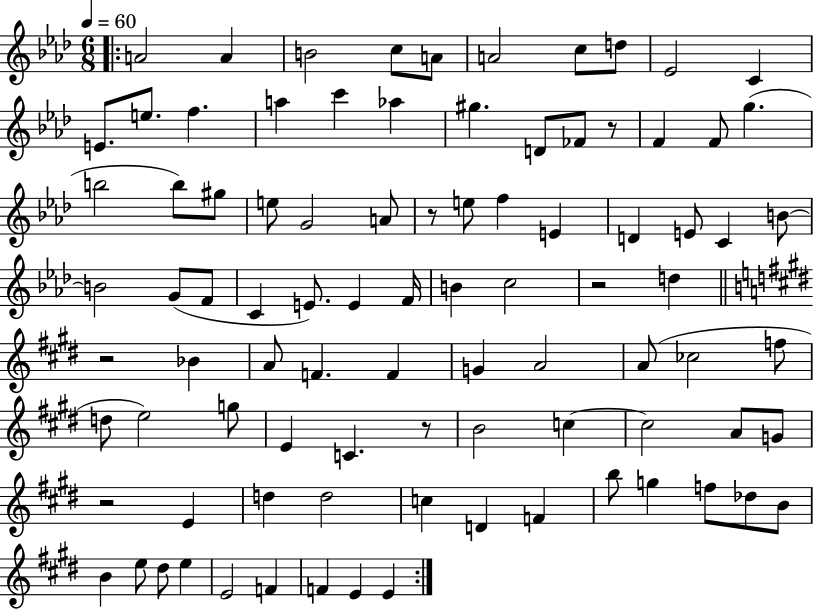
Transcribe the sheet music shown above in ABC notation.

X:1
T:
M:6/8
L:1/8
Q:1/4=60
K:Ab
|: =A4 =A2 | =B4 c =A | =A4 c =d | E4 C2 |
=E3/2 =e3/2 f3 | =a2 c'2 _a2 | ^g3 =D _F z | F2 F (g3 |
=b4 =b) ^g | =e G4 =A | z =e f2 =E2 | =D2 =E C2 =B- |
=B4 (G F | C2 =E3/2) =E2 F/2 | =B2 c4 | z4 =d2 ||
K:E
z4 _B2 | A =F3 =F2 | =G2 A4 | (A _c4 =f |
=d e4) =g | E2 =C3 z | B4 =c2- | =c4 A =G |
z4 E2 | =d2 =d4 | =c2 =D2 =F2 | b =g2 =f _d B |
B2 e d e2 | E4 =F2 | =F2 E2 E2 :|